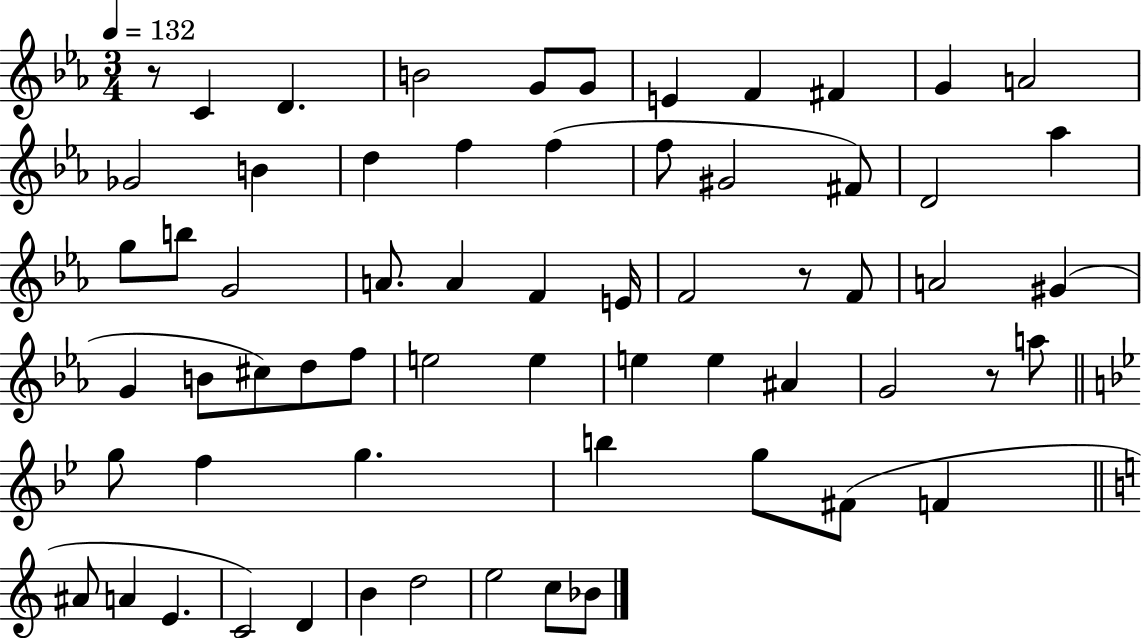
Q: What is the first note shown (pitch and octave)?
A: C4